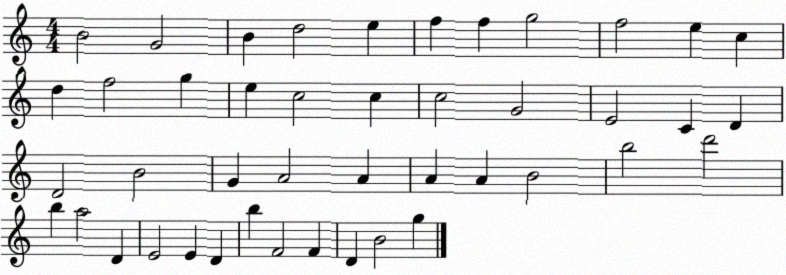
X:1
T:
M:4/4
L:1/8
K:C
B4 G4 | B2 d4 e2 | f2 f2 g4 | f4 e2 c2 |
d2 f4 g2 | e2 c4 c2 | c4 G4 | E4 C2 D2 |
D4 B4 | G2 A4 A2 | A2 A2 B4 | b4 d'4 |
b2 a4 D2 | E4 E2 D2 | b2 F4 F2 | D2 B4 g2 |]